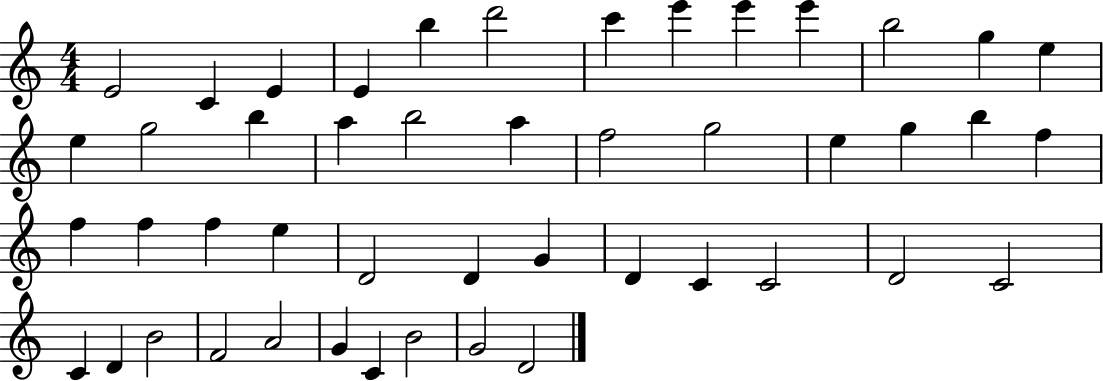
{
  \clef treble
  \numericTimeSignature
  \time 4/4
  \key c \major
  e'2 c'4 e'4 | e'4 b''4 d'''2 | c'''4 e'''4 e'''4 e'''4 | b''2 g''4 e''4 | \break e''4 g''2 b''4 | a''4 b''2 a''4 | f''2 g''2 | e''4 g''4 b''4 f''4 | \break f''4 f''4 f''4 e''4 | d'2 d'4 g'4 | d'4 c'4 c'2 | d'2 c'2 | \break c'4 d'4 b'2 | f'2 a'2 | g'4 c'4 b'2 | g'2 d'2 | \break \bar "|."
}